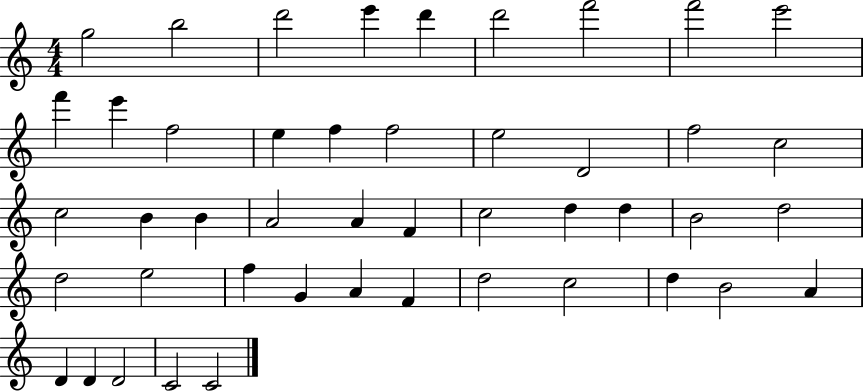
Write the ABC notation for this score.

X:1
T:
M:4/4
L:1/8
K:C
g4 b4 | d'4 e'2 d'2 | d'4 f'4 | f'4 e'4 |
f'2 e'2 f4 | e2 f2 f4 | e4 D4 | f4 c4 |
c4 B2 B2 | A4 A2 F2 | c4 d2 d2 | B4 d4 |
d4 e4 | f2 G2 A2 F2 | d4 c4 | d2 B4 A2 |
D2 D2 D4 | C4 C4 |]